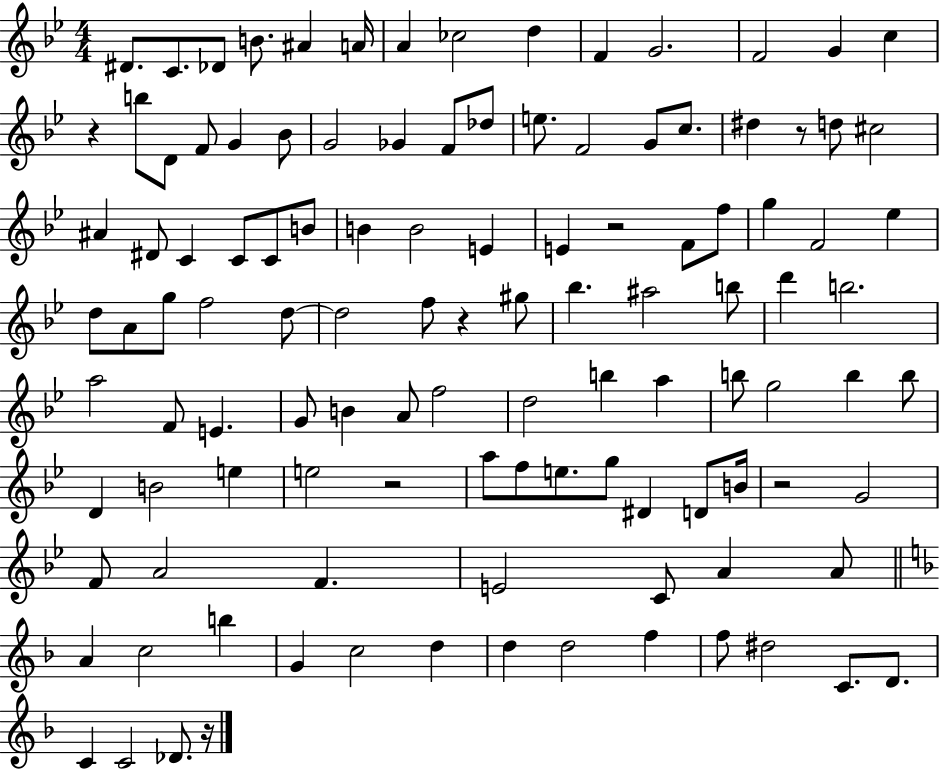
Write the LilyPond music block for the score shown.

{
  \clef treble
  \numericTimeSignature
  \time 4/4
  \key bes \major
  dis'8. c'8. des'8 b'8. ais'4 a'16 | a'4 ces''2 d''4 | f'4 g'2. | f'2 g'4 c''4 | \break r4 b''8 d'8 f'8 g'4 bes'8 | g'2 ges'4 f'8 des''8 | e''8. f'2 g'8 c''8. | dis''4 r8 d''8 cis''2 | \break ais'4 dis'8 c'4 c'8 c'8 b'8 | b'4 b'2 e'4 | e'4 r2 f'8 f''8 | g''4 f'2 ees''4 | \break d''8 a'8 g''8 f''2 d''8~ | d''2 f''8 r4 gis''8 | bes''4. ais''2 b''8 | d'''4 b''2. | \break a''2 f'8 e'4. | g'8 b'4 a'8 f''2 | d''2 b''4 a''4 | b''8 g''2 b''4 b''8 | \break d'4 b'2 e''4 | e''2 r2 | a''8 f''8 e''8. g''8 dis'4 d'8 b'16 | r2 g'2 | \break f'8 a'2 f'4. | e'2 c'8 a'4 a'8 | \bar "||" \break \key f \major a'4 c''2 b''4 | g'4 c''2 d''4 | d''4 d''2 f''4 | f''8 dis''2 c'8. d'8. | \break c'4 c'2 des'8. r16 | \bar "|."
}